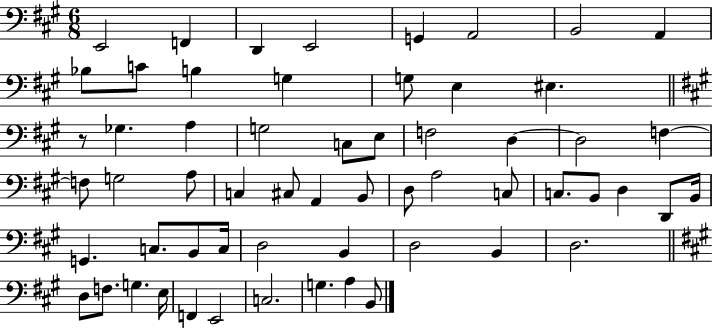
{
  \clef bass
  \numericTimeSignature
  \time 6/8
  \key a \major
  e,2 f,4 | d,4 e,2 | g,4 a,2 | b,2 a,4 | \break bes8 c'8 b4 g4 | g8 e4 eis4. | \bar "||" \break \key a \major r8 ges4. a4 | g2 c8 e8 | f2 d4~ | d2 f4~ | \break f8 g2 a8 | c4 cis8 a,4 b,8 | d8 a2 c8 | c8. b,8 d4 d,8 b,16 | \break g,4. c8. b,8 c16 | d2 b,4 | d2 b,4 | d2. | \break \bar "||" \break \key a \major d8 f8. g4. e16 | f,4 e,2 | c2. | g4. a4 b,8 | \break \bar "|."
}